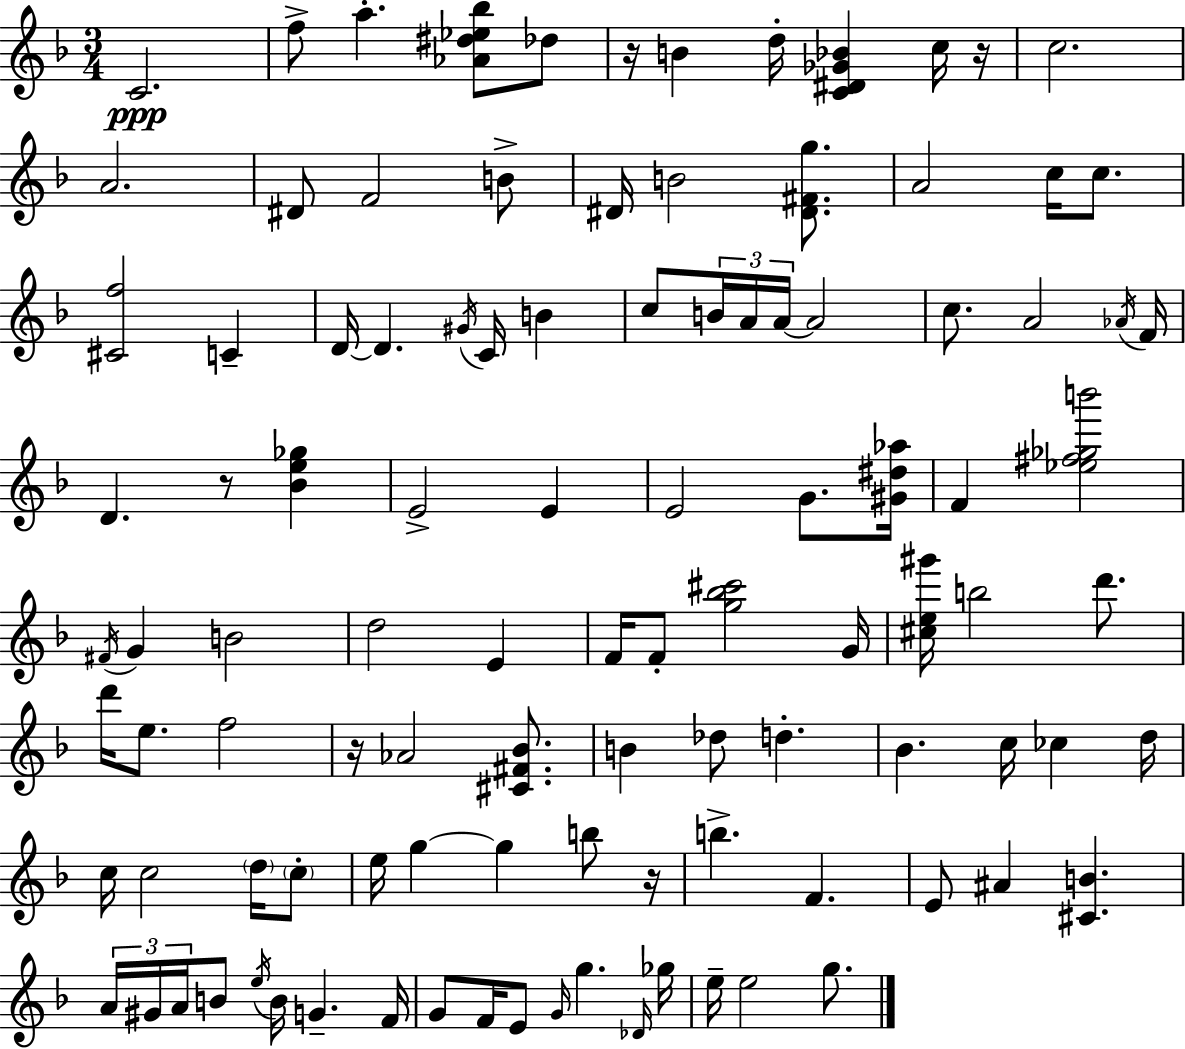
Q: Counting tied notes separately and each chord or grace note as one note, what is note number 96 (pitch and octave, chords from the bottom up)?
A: Db4